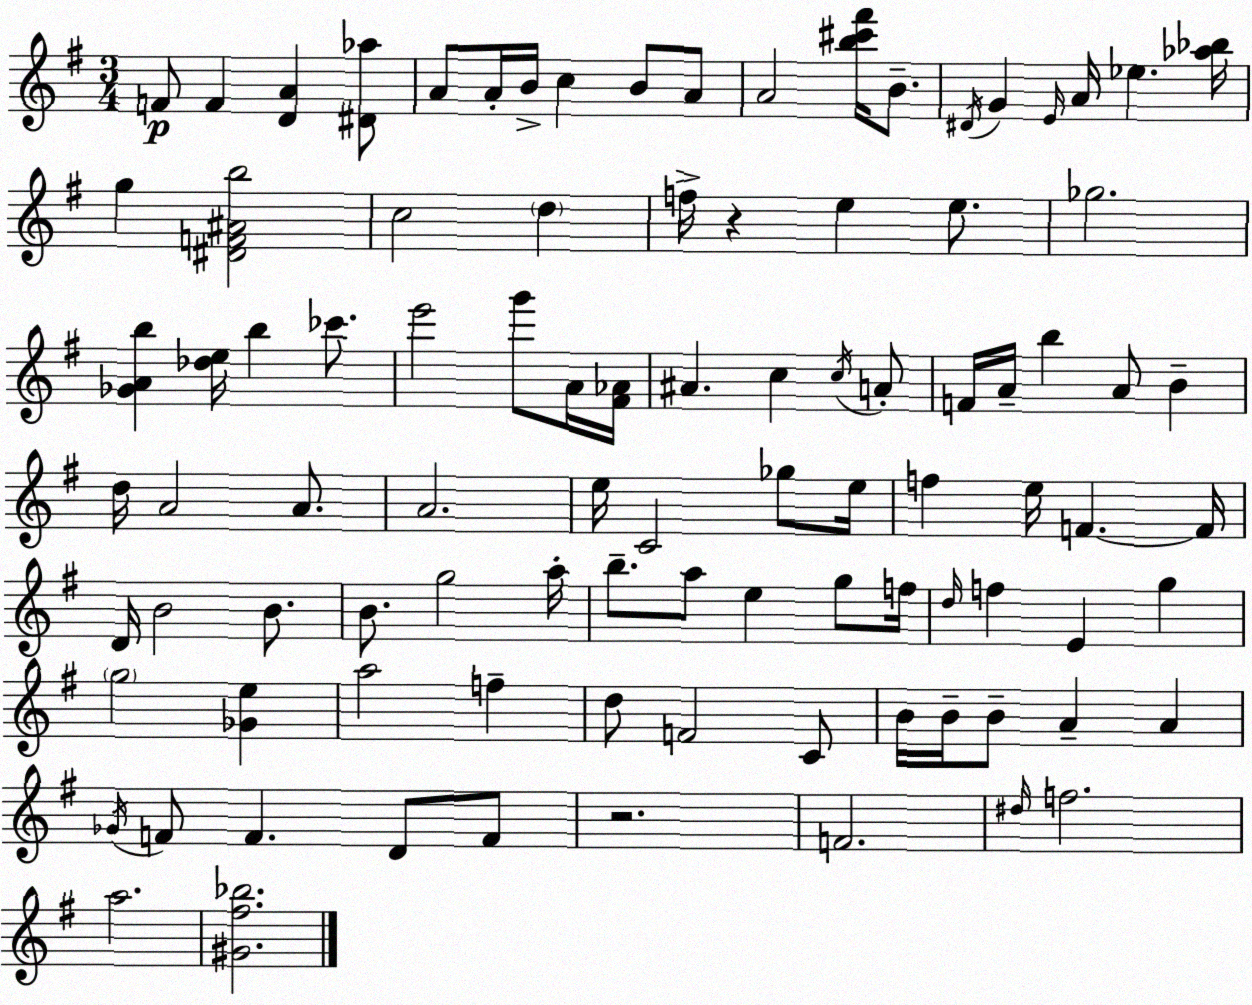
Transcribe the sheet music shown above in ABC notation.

X:1
T:
M:3/4
L:1/8
K:G
!p!=F =F2 [DA]2 [^D_a] | A .A/2 !accent!B/2 c2 B A | A4 [b^c'f']/2 !tenuto!B3/2 | {/^D/2} G2 {E/2} A/2 _e3 [_a_b]/2 |
g2 [^D=F^Ab]4 | c4 d2 | !accent!=f/2 z2 e2 e3/2 | _g6 |
[_GAb]2 [_de]/2 b2 _c'3/2 | e'4 g' A/2 [F_A]/2 | ^A3 c2 {/c/2} .=A | =F/2 !tenuto!A/2 b2 A !tenuto!B2 |
d/2 A4 A3/2 | A6 | e/2 C4 _g e/2 | =f2 e/2 =F3- =F/2 |
D/2 B4 B3/2 | B3/2 g4 .a/2 | !tenuto!b3/2 a e2 g =f/2 | {d/2} =f2 E2 g2 |
g4 [_Ge]2 | a4 !tenuto!=f2 | d =F4 C | B/2 !tenuto!B/2 !tenuto!B !tenuto!A2 A2 |
{/_G/2} =F =F3 D =F | z6 | =F6 | {^d/2} =f6 |
a6 | [^Gf_b]6 |]